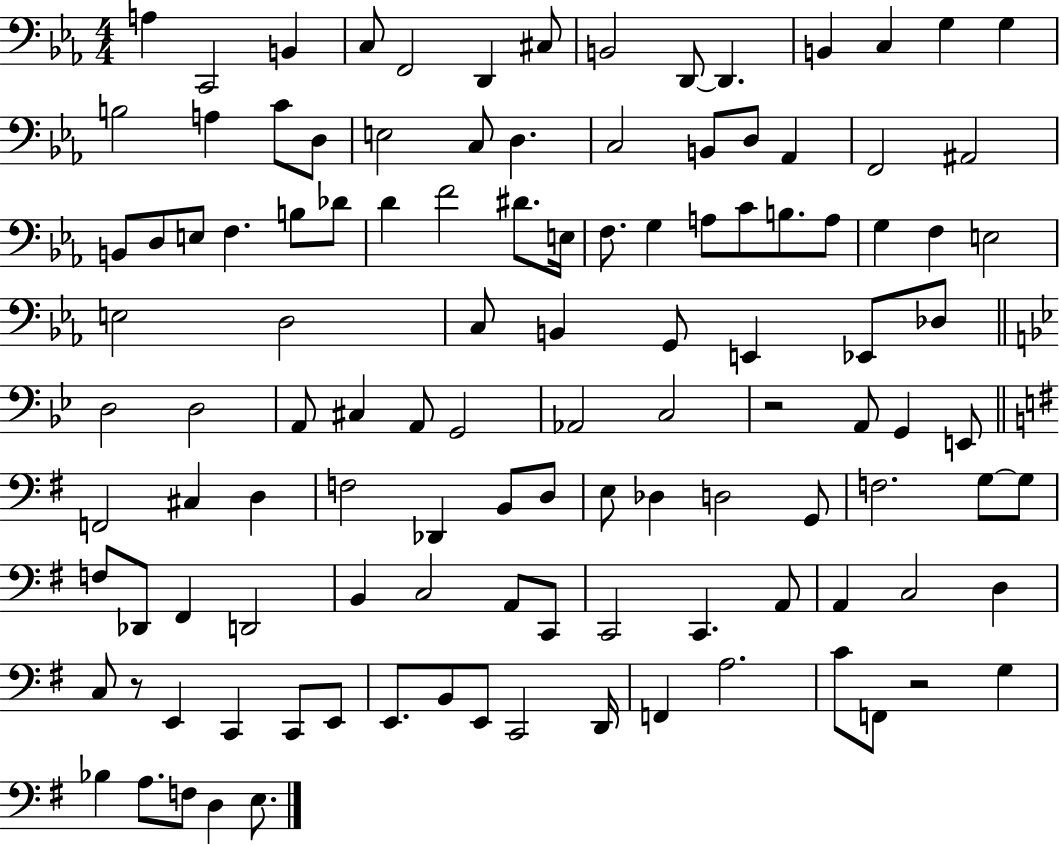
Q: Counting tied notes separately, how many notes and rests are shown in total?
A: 116